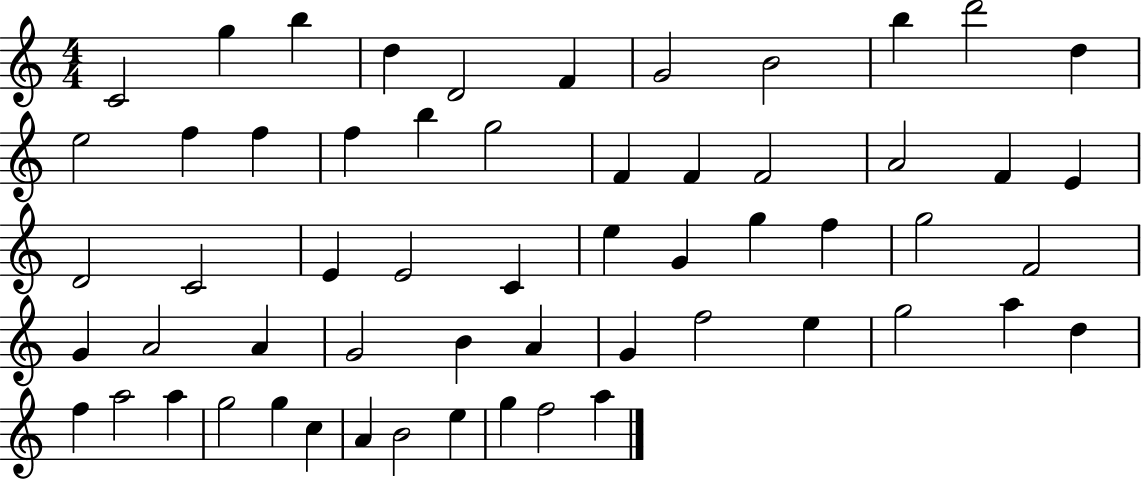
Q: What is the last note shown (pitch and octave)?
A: A5